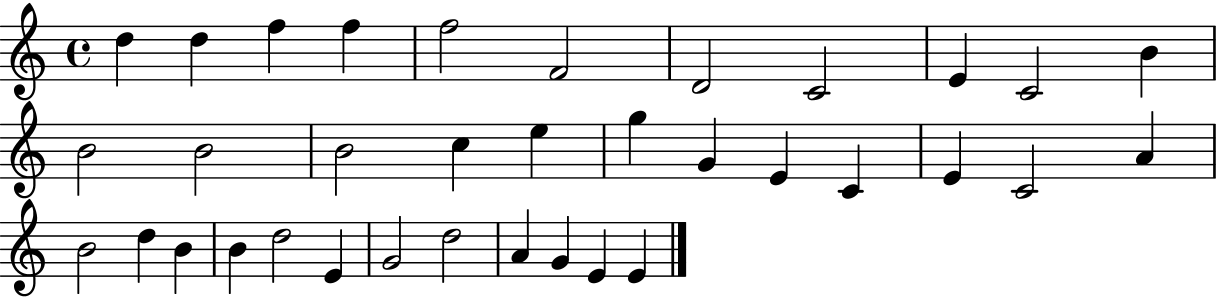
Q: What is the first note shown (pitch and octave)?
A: D5